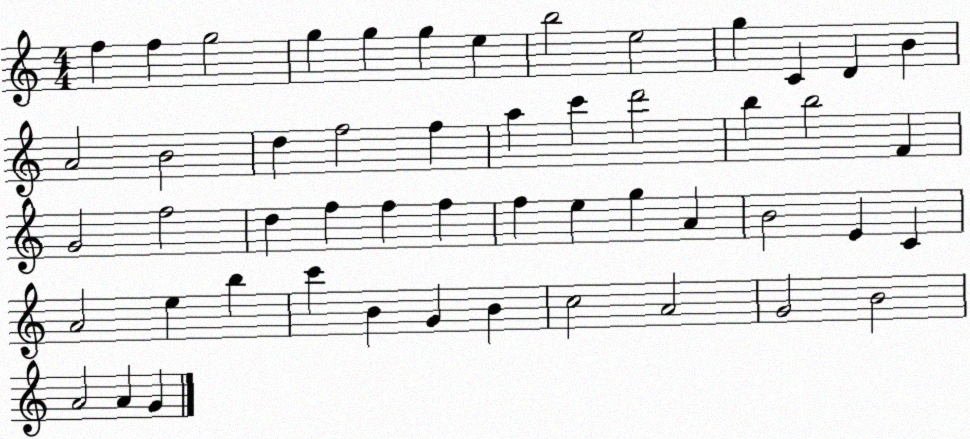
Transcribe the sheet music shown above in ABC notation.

X:1
T:
M:4/4
L:1/8
K:C
f2 f2 g4 | g2 g2 g2 e2 | b4 e4 | g2 C2 D2 B2 |
A4 B4 | d2 f4 f2 | a2 c'2 d'4 | b2 b4 F2 |
G4 f4 | d2 f2 f2 f2 | f2 e2 g2 A2 | B4 E2 C2 |
A4 e2 b2 | c'2 B2 G2 B2 | c4 A4 | G4 B4 |
A4 A2 G2 |]